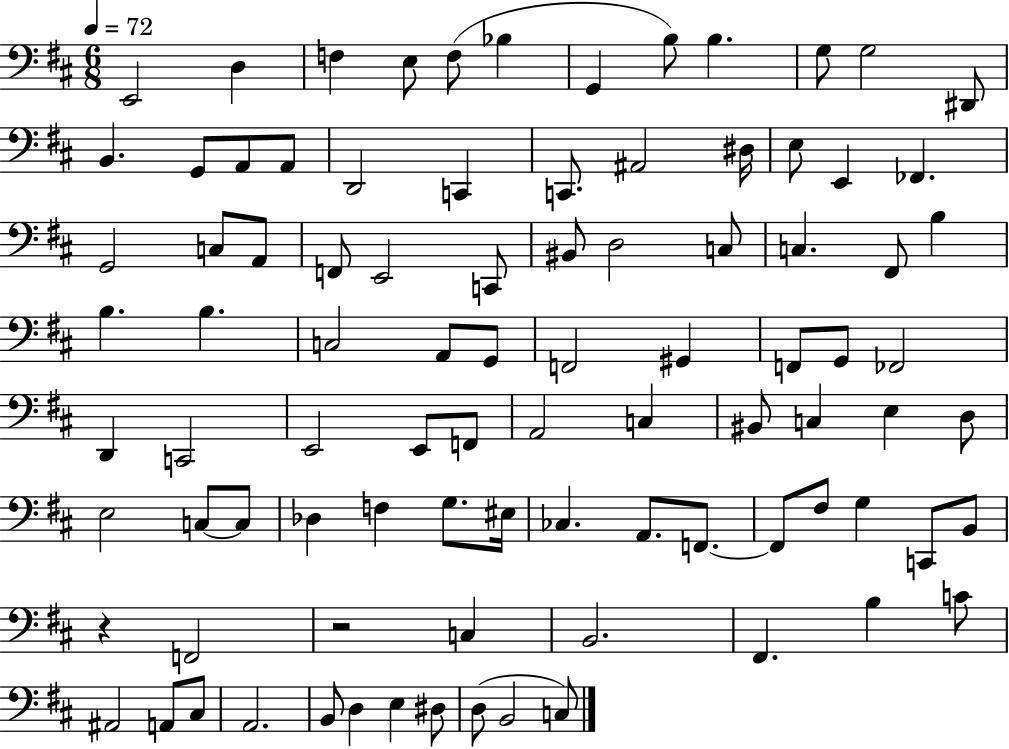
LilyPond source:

{
  \clef bass
  \numericTimeSignature
  \time 6/8
  \key d \major
  \tempo 4 = 72
  e,2 d4 | f4 e8 f8( bes4 | g,4 b8) b4. | g8 g2 dis,8 | \break b,4. g,8 a,8 a,8 | d,2 c,4 | c,8. ais,2 dis16 | e8 e,4 fes,4. | \break g,2 c8 a,8 | f,8 e,2 c,8 | bis,8 d2 c8 | c4. fis,8 b4 | \break b4. b4. | c2 a,8 g,8 | f,2 gis,4 | f,8 g,8 fes,2 | \break d,4 c,2 | e,2 e,8 f,8 | a,2 c4 | bis,8 c4 e4 d8 | \break e2 c8~ c8 | des4 f4 g8. eis16 | ces4. a,8. f,8.~ | f,8 fis8 g4 c,8 b,8 | \break r4 f,2 | r2 c4 | b,2. | fis,4. b4 c'8 | \break ais,2 a,8 cis8 | a,2. | b,8 d4 e4 dis8 | d8( b,2 c8) | \break \bar "|."
}